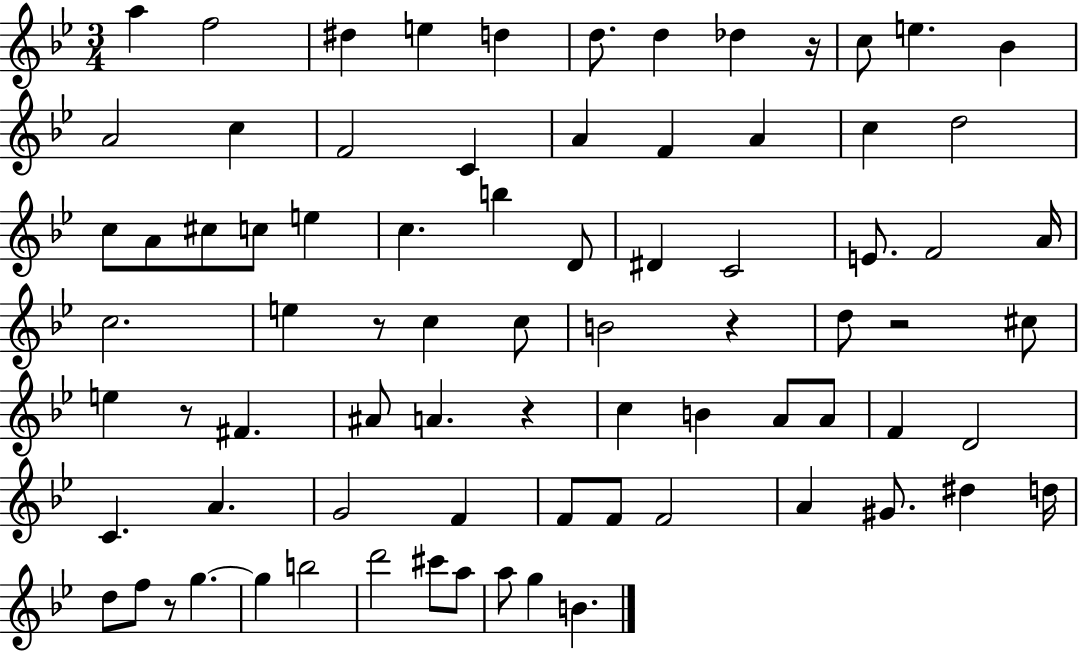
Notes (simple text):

A5/q F5/h D#5/q E5/q D5/q D5/e. D5/q Db5/q R/s C5/e E5/q. Bb4/q A4/h C5/q F4/h C4/q A4/q F4/q A4/q C5/q D5/h C5/e A4/e C#5/e C5/e E5/q C5/q. B5/q D4/e D#4/q C4/h E4/e. F4/h A4/s C5/h. E5/q R/e C5/q C5/e B4/h R/q D5/e R/h C#5/e E5/q R/e F#4/q. A#4/e A4/q. R/q C5/q B4/q A4/e A4/e F4/q D4/h C4/q. A4/q. G4/h F4/q F4/e F4/e F4/h A4/q G#4/e. D#5/q D5/s D5/e F5/e R/e G5/q. G5/q B5/h D6/h C#6/e A5/e A5/e G5/q B4/q.